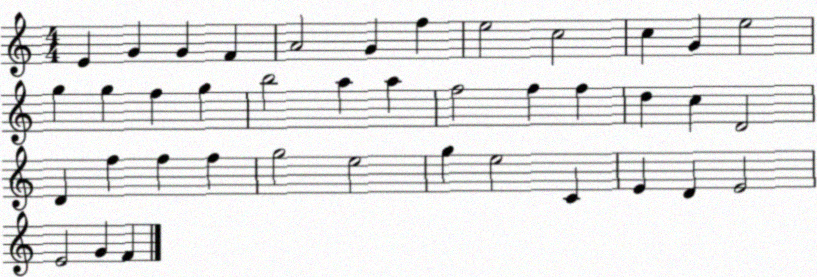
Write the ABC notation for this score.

X:1
T:
M:4/4
L:1/8
K:C
E2 G2 G2 F2 | A4 G2 f2 | e4 c4 | c2 G2 e4 |
g2 g2 f2 g2 | b4 a2 a2 | f4 f2 f2 | d2 c2 D4 |
D2 f2 f2 f2 | g4 e4 | g2 e4 C2 | E2 D2 E4 |
E4 G2 F2 |]